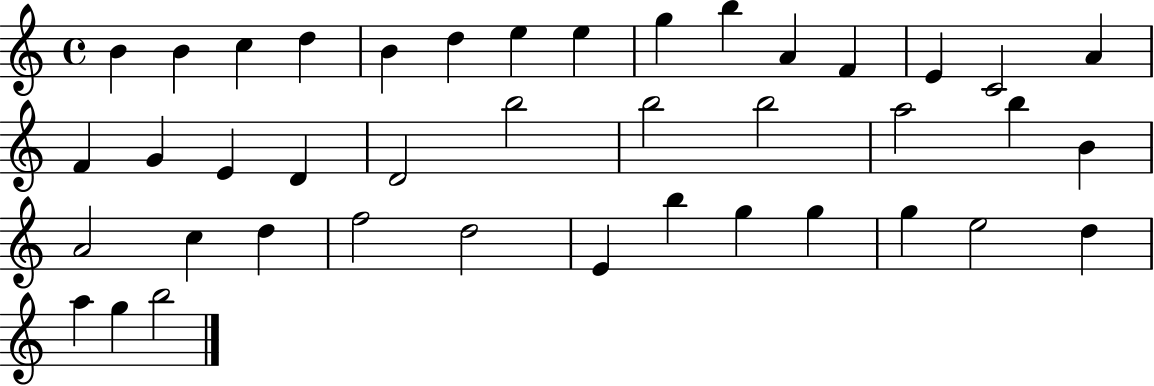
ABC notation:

X:1
T:
M:C
L:1/8
K:C
B2 B2 c2 d2 | B2 d2 e2 e2 | g2 b2 A2 F2 | E2 C4 A2 |
F2 G2 E2 D2 | D4 b4 | b4 b4 | a4 b2 B2 |
A4 c2 d2 | f4 d4 | E2 b2 g2 g2 | g2 e4 d2 |
a2 g2 b4 |]